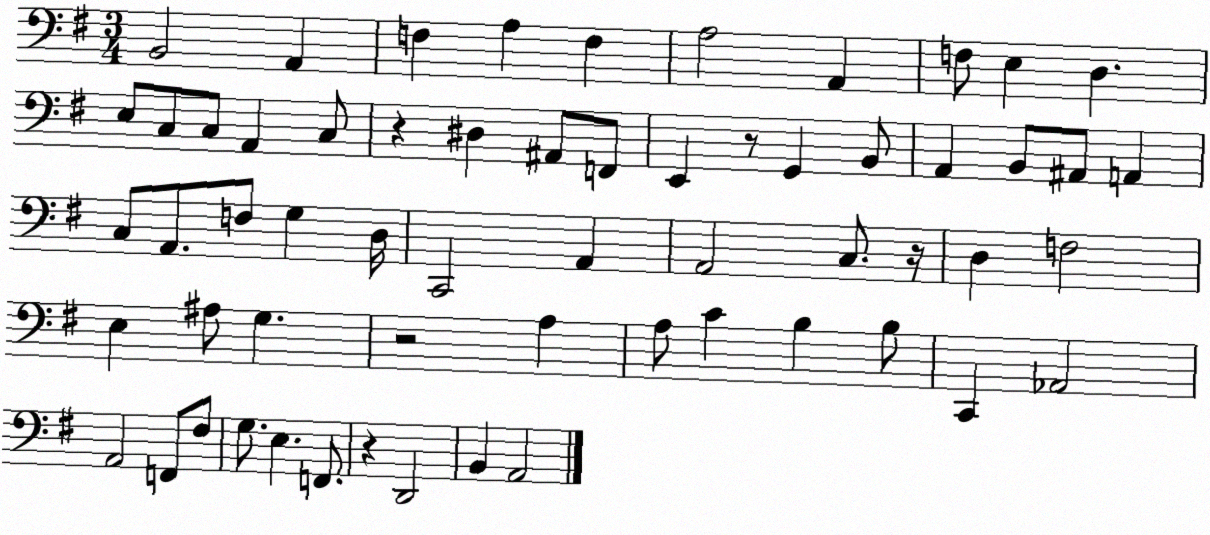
X:1
T:
M:3/4
L:1/8
K:G clef=bass
B,,4 A,,2 | =F,2 A,2 =F,2 | A,4 A,,2 | =F, E,2 D,3 |
E, C, C, A,,2 C, | z2 ^D,2 ^A,, =F,, | E,,2 z G,,2 B,, | A,,2 B,, ^A,, =A,,2 |
C, A,,3/2 =F, G,2 D,/2 | C,,4 A,,2 | A,,4 C,3/2 z/2 | D,2 =F,4 |
E,2 ^A, G,3 | z4 A,2 | A, C2 B,2 B, | C,,2 _A,,4 |
A,,4 =F,, ^F, | G,3/2 E,3 =F,,3/2 | z2 D,,4 | B,,2 A,,4 |]